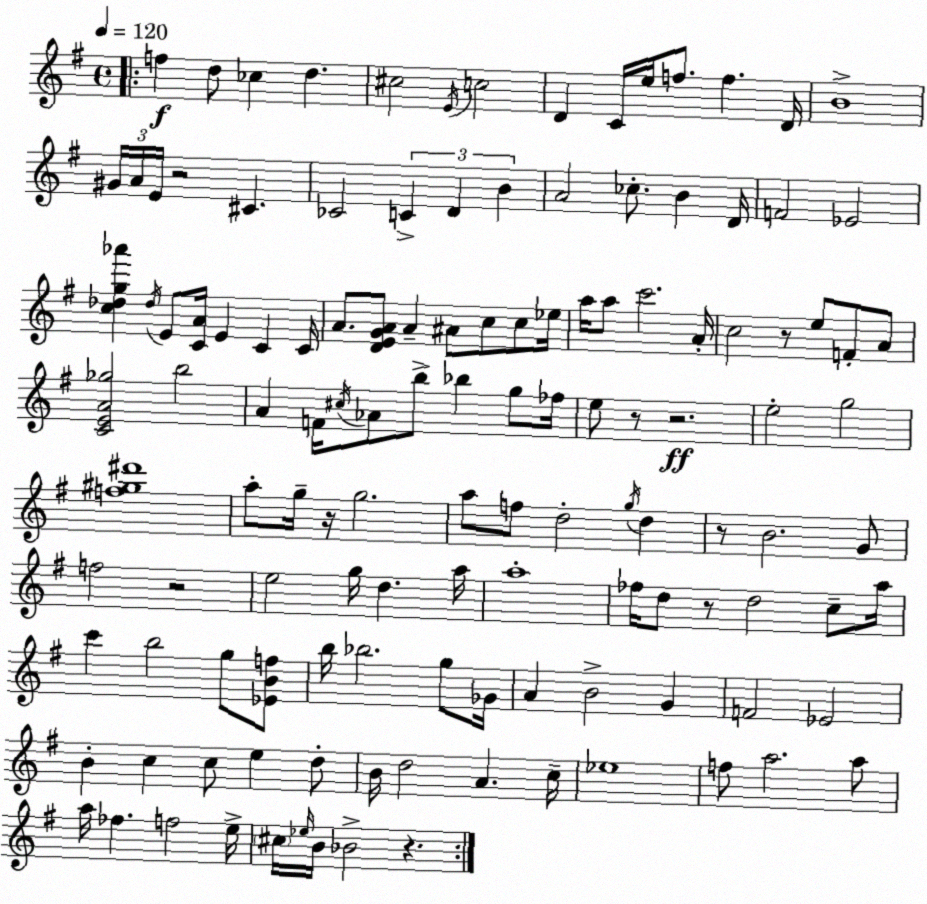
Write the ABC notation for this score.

X:1
T:
M:C
L:1/8
Q:1/4=120
K:G
|: !f!=f2 d _c2 d3 | ^c4 {/E/2} =c4 | D2 C/2 e/2 =f3/2 =f3 D/2 | !accent!B8 |
(3^G/2 A/2 E/2 z4 ^C3 | _C4 (3!accent!=C2 D2 B2 | A4 ._c3/2 B2 D/2 | =F4 _E4 |
[c_dg_a']2 {/_d/2} E [C=A]/2 E2 C2 C/2 | A3/2 [DEGA] !tenuto!A2 ^A c c _e/2 | a/2 a c'6 .A/2 | c4 z e .=F A |
[CEA_g]4 b4 | A2 =F/2 {/^c/2} _A !accent!b _b2 g _f/2 | e z !ff!z6 | .e4 g4 |
[=f^g^d']8 | .a !tenuto!g/2 z/2 g6 | a =f .d4 {/g/2} d2 | z B6 G |
=f4 z4 | e4 g/2 d3 a/2 | .a8 | _f/2 d z d4 !tenuto!c a/2 |
c'2 b4 g [_EB=f] | b/2 _b6 g _G/2 | A2 !accent!B4 G2 | =F4 _E4 |
.B2 c2 c e2 .d | B/2 d4 A3 !tenuto!c/2 | _e8 | =f a6 a |
a/2 _f3 =f4 !accent!e/2 | ^c/2 {_e/2} B/2 !accent!_B4 z3 :|